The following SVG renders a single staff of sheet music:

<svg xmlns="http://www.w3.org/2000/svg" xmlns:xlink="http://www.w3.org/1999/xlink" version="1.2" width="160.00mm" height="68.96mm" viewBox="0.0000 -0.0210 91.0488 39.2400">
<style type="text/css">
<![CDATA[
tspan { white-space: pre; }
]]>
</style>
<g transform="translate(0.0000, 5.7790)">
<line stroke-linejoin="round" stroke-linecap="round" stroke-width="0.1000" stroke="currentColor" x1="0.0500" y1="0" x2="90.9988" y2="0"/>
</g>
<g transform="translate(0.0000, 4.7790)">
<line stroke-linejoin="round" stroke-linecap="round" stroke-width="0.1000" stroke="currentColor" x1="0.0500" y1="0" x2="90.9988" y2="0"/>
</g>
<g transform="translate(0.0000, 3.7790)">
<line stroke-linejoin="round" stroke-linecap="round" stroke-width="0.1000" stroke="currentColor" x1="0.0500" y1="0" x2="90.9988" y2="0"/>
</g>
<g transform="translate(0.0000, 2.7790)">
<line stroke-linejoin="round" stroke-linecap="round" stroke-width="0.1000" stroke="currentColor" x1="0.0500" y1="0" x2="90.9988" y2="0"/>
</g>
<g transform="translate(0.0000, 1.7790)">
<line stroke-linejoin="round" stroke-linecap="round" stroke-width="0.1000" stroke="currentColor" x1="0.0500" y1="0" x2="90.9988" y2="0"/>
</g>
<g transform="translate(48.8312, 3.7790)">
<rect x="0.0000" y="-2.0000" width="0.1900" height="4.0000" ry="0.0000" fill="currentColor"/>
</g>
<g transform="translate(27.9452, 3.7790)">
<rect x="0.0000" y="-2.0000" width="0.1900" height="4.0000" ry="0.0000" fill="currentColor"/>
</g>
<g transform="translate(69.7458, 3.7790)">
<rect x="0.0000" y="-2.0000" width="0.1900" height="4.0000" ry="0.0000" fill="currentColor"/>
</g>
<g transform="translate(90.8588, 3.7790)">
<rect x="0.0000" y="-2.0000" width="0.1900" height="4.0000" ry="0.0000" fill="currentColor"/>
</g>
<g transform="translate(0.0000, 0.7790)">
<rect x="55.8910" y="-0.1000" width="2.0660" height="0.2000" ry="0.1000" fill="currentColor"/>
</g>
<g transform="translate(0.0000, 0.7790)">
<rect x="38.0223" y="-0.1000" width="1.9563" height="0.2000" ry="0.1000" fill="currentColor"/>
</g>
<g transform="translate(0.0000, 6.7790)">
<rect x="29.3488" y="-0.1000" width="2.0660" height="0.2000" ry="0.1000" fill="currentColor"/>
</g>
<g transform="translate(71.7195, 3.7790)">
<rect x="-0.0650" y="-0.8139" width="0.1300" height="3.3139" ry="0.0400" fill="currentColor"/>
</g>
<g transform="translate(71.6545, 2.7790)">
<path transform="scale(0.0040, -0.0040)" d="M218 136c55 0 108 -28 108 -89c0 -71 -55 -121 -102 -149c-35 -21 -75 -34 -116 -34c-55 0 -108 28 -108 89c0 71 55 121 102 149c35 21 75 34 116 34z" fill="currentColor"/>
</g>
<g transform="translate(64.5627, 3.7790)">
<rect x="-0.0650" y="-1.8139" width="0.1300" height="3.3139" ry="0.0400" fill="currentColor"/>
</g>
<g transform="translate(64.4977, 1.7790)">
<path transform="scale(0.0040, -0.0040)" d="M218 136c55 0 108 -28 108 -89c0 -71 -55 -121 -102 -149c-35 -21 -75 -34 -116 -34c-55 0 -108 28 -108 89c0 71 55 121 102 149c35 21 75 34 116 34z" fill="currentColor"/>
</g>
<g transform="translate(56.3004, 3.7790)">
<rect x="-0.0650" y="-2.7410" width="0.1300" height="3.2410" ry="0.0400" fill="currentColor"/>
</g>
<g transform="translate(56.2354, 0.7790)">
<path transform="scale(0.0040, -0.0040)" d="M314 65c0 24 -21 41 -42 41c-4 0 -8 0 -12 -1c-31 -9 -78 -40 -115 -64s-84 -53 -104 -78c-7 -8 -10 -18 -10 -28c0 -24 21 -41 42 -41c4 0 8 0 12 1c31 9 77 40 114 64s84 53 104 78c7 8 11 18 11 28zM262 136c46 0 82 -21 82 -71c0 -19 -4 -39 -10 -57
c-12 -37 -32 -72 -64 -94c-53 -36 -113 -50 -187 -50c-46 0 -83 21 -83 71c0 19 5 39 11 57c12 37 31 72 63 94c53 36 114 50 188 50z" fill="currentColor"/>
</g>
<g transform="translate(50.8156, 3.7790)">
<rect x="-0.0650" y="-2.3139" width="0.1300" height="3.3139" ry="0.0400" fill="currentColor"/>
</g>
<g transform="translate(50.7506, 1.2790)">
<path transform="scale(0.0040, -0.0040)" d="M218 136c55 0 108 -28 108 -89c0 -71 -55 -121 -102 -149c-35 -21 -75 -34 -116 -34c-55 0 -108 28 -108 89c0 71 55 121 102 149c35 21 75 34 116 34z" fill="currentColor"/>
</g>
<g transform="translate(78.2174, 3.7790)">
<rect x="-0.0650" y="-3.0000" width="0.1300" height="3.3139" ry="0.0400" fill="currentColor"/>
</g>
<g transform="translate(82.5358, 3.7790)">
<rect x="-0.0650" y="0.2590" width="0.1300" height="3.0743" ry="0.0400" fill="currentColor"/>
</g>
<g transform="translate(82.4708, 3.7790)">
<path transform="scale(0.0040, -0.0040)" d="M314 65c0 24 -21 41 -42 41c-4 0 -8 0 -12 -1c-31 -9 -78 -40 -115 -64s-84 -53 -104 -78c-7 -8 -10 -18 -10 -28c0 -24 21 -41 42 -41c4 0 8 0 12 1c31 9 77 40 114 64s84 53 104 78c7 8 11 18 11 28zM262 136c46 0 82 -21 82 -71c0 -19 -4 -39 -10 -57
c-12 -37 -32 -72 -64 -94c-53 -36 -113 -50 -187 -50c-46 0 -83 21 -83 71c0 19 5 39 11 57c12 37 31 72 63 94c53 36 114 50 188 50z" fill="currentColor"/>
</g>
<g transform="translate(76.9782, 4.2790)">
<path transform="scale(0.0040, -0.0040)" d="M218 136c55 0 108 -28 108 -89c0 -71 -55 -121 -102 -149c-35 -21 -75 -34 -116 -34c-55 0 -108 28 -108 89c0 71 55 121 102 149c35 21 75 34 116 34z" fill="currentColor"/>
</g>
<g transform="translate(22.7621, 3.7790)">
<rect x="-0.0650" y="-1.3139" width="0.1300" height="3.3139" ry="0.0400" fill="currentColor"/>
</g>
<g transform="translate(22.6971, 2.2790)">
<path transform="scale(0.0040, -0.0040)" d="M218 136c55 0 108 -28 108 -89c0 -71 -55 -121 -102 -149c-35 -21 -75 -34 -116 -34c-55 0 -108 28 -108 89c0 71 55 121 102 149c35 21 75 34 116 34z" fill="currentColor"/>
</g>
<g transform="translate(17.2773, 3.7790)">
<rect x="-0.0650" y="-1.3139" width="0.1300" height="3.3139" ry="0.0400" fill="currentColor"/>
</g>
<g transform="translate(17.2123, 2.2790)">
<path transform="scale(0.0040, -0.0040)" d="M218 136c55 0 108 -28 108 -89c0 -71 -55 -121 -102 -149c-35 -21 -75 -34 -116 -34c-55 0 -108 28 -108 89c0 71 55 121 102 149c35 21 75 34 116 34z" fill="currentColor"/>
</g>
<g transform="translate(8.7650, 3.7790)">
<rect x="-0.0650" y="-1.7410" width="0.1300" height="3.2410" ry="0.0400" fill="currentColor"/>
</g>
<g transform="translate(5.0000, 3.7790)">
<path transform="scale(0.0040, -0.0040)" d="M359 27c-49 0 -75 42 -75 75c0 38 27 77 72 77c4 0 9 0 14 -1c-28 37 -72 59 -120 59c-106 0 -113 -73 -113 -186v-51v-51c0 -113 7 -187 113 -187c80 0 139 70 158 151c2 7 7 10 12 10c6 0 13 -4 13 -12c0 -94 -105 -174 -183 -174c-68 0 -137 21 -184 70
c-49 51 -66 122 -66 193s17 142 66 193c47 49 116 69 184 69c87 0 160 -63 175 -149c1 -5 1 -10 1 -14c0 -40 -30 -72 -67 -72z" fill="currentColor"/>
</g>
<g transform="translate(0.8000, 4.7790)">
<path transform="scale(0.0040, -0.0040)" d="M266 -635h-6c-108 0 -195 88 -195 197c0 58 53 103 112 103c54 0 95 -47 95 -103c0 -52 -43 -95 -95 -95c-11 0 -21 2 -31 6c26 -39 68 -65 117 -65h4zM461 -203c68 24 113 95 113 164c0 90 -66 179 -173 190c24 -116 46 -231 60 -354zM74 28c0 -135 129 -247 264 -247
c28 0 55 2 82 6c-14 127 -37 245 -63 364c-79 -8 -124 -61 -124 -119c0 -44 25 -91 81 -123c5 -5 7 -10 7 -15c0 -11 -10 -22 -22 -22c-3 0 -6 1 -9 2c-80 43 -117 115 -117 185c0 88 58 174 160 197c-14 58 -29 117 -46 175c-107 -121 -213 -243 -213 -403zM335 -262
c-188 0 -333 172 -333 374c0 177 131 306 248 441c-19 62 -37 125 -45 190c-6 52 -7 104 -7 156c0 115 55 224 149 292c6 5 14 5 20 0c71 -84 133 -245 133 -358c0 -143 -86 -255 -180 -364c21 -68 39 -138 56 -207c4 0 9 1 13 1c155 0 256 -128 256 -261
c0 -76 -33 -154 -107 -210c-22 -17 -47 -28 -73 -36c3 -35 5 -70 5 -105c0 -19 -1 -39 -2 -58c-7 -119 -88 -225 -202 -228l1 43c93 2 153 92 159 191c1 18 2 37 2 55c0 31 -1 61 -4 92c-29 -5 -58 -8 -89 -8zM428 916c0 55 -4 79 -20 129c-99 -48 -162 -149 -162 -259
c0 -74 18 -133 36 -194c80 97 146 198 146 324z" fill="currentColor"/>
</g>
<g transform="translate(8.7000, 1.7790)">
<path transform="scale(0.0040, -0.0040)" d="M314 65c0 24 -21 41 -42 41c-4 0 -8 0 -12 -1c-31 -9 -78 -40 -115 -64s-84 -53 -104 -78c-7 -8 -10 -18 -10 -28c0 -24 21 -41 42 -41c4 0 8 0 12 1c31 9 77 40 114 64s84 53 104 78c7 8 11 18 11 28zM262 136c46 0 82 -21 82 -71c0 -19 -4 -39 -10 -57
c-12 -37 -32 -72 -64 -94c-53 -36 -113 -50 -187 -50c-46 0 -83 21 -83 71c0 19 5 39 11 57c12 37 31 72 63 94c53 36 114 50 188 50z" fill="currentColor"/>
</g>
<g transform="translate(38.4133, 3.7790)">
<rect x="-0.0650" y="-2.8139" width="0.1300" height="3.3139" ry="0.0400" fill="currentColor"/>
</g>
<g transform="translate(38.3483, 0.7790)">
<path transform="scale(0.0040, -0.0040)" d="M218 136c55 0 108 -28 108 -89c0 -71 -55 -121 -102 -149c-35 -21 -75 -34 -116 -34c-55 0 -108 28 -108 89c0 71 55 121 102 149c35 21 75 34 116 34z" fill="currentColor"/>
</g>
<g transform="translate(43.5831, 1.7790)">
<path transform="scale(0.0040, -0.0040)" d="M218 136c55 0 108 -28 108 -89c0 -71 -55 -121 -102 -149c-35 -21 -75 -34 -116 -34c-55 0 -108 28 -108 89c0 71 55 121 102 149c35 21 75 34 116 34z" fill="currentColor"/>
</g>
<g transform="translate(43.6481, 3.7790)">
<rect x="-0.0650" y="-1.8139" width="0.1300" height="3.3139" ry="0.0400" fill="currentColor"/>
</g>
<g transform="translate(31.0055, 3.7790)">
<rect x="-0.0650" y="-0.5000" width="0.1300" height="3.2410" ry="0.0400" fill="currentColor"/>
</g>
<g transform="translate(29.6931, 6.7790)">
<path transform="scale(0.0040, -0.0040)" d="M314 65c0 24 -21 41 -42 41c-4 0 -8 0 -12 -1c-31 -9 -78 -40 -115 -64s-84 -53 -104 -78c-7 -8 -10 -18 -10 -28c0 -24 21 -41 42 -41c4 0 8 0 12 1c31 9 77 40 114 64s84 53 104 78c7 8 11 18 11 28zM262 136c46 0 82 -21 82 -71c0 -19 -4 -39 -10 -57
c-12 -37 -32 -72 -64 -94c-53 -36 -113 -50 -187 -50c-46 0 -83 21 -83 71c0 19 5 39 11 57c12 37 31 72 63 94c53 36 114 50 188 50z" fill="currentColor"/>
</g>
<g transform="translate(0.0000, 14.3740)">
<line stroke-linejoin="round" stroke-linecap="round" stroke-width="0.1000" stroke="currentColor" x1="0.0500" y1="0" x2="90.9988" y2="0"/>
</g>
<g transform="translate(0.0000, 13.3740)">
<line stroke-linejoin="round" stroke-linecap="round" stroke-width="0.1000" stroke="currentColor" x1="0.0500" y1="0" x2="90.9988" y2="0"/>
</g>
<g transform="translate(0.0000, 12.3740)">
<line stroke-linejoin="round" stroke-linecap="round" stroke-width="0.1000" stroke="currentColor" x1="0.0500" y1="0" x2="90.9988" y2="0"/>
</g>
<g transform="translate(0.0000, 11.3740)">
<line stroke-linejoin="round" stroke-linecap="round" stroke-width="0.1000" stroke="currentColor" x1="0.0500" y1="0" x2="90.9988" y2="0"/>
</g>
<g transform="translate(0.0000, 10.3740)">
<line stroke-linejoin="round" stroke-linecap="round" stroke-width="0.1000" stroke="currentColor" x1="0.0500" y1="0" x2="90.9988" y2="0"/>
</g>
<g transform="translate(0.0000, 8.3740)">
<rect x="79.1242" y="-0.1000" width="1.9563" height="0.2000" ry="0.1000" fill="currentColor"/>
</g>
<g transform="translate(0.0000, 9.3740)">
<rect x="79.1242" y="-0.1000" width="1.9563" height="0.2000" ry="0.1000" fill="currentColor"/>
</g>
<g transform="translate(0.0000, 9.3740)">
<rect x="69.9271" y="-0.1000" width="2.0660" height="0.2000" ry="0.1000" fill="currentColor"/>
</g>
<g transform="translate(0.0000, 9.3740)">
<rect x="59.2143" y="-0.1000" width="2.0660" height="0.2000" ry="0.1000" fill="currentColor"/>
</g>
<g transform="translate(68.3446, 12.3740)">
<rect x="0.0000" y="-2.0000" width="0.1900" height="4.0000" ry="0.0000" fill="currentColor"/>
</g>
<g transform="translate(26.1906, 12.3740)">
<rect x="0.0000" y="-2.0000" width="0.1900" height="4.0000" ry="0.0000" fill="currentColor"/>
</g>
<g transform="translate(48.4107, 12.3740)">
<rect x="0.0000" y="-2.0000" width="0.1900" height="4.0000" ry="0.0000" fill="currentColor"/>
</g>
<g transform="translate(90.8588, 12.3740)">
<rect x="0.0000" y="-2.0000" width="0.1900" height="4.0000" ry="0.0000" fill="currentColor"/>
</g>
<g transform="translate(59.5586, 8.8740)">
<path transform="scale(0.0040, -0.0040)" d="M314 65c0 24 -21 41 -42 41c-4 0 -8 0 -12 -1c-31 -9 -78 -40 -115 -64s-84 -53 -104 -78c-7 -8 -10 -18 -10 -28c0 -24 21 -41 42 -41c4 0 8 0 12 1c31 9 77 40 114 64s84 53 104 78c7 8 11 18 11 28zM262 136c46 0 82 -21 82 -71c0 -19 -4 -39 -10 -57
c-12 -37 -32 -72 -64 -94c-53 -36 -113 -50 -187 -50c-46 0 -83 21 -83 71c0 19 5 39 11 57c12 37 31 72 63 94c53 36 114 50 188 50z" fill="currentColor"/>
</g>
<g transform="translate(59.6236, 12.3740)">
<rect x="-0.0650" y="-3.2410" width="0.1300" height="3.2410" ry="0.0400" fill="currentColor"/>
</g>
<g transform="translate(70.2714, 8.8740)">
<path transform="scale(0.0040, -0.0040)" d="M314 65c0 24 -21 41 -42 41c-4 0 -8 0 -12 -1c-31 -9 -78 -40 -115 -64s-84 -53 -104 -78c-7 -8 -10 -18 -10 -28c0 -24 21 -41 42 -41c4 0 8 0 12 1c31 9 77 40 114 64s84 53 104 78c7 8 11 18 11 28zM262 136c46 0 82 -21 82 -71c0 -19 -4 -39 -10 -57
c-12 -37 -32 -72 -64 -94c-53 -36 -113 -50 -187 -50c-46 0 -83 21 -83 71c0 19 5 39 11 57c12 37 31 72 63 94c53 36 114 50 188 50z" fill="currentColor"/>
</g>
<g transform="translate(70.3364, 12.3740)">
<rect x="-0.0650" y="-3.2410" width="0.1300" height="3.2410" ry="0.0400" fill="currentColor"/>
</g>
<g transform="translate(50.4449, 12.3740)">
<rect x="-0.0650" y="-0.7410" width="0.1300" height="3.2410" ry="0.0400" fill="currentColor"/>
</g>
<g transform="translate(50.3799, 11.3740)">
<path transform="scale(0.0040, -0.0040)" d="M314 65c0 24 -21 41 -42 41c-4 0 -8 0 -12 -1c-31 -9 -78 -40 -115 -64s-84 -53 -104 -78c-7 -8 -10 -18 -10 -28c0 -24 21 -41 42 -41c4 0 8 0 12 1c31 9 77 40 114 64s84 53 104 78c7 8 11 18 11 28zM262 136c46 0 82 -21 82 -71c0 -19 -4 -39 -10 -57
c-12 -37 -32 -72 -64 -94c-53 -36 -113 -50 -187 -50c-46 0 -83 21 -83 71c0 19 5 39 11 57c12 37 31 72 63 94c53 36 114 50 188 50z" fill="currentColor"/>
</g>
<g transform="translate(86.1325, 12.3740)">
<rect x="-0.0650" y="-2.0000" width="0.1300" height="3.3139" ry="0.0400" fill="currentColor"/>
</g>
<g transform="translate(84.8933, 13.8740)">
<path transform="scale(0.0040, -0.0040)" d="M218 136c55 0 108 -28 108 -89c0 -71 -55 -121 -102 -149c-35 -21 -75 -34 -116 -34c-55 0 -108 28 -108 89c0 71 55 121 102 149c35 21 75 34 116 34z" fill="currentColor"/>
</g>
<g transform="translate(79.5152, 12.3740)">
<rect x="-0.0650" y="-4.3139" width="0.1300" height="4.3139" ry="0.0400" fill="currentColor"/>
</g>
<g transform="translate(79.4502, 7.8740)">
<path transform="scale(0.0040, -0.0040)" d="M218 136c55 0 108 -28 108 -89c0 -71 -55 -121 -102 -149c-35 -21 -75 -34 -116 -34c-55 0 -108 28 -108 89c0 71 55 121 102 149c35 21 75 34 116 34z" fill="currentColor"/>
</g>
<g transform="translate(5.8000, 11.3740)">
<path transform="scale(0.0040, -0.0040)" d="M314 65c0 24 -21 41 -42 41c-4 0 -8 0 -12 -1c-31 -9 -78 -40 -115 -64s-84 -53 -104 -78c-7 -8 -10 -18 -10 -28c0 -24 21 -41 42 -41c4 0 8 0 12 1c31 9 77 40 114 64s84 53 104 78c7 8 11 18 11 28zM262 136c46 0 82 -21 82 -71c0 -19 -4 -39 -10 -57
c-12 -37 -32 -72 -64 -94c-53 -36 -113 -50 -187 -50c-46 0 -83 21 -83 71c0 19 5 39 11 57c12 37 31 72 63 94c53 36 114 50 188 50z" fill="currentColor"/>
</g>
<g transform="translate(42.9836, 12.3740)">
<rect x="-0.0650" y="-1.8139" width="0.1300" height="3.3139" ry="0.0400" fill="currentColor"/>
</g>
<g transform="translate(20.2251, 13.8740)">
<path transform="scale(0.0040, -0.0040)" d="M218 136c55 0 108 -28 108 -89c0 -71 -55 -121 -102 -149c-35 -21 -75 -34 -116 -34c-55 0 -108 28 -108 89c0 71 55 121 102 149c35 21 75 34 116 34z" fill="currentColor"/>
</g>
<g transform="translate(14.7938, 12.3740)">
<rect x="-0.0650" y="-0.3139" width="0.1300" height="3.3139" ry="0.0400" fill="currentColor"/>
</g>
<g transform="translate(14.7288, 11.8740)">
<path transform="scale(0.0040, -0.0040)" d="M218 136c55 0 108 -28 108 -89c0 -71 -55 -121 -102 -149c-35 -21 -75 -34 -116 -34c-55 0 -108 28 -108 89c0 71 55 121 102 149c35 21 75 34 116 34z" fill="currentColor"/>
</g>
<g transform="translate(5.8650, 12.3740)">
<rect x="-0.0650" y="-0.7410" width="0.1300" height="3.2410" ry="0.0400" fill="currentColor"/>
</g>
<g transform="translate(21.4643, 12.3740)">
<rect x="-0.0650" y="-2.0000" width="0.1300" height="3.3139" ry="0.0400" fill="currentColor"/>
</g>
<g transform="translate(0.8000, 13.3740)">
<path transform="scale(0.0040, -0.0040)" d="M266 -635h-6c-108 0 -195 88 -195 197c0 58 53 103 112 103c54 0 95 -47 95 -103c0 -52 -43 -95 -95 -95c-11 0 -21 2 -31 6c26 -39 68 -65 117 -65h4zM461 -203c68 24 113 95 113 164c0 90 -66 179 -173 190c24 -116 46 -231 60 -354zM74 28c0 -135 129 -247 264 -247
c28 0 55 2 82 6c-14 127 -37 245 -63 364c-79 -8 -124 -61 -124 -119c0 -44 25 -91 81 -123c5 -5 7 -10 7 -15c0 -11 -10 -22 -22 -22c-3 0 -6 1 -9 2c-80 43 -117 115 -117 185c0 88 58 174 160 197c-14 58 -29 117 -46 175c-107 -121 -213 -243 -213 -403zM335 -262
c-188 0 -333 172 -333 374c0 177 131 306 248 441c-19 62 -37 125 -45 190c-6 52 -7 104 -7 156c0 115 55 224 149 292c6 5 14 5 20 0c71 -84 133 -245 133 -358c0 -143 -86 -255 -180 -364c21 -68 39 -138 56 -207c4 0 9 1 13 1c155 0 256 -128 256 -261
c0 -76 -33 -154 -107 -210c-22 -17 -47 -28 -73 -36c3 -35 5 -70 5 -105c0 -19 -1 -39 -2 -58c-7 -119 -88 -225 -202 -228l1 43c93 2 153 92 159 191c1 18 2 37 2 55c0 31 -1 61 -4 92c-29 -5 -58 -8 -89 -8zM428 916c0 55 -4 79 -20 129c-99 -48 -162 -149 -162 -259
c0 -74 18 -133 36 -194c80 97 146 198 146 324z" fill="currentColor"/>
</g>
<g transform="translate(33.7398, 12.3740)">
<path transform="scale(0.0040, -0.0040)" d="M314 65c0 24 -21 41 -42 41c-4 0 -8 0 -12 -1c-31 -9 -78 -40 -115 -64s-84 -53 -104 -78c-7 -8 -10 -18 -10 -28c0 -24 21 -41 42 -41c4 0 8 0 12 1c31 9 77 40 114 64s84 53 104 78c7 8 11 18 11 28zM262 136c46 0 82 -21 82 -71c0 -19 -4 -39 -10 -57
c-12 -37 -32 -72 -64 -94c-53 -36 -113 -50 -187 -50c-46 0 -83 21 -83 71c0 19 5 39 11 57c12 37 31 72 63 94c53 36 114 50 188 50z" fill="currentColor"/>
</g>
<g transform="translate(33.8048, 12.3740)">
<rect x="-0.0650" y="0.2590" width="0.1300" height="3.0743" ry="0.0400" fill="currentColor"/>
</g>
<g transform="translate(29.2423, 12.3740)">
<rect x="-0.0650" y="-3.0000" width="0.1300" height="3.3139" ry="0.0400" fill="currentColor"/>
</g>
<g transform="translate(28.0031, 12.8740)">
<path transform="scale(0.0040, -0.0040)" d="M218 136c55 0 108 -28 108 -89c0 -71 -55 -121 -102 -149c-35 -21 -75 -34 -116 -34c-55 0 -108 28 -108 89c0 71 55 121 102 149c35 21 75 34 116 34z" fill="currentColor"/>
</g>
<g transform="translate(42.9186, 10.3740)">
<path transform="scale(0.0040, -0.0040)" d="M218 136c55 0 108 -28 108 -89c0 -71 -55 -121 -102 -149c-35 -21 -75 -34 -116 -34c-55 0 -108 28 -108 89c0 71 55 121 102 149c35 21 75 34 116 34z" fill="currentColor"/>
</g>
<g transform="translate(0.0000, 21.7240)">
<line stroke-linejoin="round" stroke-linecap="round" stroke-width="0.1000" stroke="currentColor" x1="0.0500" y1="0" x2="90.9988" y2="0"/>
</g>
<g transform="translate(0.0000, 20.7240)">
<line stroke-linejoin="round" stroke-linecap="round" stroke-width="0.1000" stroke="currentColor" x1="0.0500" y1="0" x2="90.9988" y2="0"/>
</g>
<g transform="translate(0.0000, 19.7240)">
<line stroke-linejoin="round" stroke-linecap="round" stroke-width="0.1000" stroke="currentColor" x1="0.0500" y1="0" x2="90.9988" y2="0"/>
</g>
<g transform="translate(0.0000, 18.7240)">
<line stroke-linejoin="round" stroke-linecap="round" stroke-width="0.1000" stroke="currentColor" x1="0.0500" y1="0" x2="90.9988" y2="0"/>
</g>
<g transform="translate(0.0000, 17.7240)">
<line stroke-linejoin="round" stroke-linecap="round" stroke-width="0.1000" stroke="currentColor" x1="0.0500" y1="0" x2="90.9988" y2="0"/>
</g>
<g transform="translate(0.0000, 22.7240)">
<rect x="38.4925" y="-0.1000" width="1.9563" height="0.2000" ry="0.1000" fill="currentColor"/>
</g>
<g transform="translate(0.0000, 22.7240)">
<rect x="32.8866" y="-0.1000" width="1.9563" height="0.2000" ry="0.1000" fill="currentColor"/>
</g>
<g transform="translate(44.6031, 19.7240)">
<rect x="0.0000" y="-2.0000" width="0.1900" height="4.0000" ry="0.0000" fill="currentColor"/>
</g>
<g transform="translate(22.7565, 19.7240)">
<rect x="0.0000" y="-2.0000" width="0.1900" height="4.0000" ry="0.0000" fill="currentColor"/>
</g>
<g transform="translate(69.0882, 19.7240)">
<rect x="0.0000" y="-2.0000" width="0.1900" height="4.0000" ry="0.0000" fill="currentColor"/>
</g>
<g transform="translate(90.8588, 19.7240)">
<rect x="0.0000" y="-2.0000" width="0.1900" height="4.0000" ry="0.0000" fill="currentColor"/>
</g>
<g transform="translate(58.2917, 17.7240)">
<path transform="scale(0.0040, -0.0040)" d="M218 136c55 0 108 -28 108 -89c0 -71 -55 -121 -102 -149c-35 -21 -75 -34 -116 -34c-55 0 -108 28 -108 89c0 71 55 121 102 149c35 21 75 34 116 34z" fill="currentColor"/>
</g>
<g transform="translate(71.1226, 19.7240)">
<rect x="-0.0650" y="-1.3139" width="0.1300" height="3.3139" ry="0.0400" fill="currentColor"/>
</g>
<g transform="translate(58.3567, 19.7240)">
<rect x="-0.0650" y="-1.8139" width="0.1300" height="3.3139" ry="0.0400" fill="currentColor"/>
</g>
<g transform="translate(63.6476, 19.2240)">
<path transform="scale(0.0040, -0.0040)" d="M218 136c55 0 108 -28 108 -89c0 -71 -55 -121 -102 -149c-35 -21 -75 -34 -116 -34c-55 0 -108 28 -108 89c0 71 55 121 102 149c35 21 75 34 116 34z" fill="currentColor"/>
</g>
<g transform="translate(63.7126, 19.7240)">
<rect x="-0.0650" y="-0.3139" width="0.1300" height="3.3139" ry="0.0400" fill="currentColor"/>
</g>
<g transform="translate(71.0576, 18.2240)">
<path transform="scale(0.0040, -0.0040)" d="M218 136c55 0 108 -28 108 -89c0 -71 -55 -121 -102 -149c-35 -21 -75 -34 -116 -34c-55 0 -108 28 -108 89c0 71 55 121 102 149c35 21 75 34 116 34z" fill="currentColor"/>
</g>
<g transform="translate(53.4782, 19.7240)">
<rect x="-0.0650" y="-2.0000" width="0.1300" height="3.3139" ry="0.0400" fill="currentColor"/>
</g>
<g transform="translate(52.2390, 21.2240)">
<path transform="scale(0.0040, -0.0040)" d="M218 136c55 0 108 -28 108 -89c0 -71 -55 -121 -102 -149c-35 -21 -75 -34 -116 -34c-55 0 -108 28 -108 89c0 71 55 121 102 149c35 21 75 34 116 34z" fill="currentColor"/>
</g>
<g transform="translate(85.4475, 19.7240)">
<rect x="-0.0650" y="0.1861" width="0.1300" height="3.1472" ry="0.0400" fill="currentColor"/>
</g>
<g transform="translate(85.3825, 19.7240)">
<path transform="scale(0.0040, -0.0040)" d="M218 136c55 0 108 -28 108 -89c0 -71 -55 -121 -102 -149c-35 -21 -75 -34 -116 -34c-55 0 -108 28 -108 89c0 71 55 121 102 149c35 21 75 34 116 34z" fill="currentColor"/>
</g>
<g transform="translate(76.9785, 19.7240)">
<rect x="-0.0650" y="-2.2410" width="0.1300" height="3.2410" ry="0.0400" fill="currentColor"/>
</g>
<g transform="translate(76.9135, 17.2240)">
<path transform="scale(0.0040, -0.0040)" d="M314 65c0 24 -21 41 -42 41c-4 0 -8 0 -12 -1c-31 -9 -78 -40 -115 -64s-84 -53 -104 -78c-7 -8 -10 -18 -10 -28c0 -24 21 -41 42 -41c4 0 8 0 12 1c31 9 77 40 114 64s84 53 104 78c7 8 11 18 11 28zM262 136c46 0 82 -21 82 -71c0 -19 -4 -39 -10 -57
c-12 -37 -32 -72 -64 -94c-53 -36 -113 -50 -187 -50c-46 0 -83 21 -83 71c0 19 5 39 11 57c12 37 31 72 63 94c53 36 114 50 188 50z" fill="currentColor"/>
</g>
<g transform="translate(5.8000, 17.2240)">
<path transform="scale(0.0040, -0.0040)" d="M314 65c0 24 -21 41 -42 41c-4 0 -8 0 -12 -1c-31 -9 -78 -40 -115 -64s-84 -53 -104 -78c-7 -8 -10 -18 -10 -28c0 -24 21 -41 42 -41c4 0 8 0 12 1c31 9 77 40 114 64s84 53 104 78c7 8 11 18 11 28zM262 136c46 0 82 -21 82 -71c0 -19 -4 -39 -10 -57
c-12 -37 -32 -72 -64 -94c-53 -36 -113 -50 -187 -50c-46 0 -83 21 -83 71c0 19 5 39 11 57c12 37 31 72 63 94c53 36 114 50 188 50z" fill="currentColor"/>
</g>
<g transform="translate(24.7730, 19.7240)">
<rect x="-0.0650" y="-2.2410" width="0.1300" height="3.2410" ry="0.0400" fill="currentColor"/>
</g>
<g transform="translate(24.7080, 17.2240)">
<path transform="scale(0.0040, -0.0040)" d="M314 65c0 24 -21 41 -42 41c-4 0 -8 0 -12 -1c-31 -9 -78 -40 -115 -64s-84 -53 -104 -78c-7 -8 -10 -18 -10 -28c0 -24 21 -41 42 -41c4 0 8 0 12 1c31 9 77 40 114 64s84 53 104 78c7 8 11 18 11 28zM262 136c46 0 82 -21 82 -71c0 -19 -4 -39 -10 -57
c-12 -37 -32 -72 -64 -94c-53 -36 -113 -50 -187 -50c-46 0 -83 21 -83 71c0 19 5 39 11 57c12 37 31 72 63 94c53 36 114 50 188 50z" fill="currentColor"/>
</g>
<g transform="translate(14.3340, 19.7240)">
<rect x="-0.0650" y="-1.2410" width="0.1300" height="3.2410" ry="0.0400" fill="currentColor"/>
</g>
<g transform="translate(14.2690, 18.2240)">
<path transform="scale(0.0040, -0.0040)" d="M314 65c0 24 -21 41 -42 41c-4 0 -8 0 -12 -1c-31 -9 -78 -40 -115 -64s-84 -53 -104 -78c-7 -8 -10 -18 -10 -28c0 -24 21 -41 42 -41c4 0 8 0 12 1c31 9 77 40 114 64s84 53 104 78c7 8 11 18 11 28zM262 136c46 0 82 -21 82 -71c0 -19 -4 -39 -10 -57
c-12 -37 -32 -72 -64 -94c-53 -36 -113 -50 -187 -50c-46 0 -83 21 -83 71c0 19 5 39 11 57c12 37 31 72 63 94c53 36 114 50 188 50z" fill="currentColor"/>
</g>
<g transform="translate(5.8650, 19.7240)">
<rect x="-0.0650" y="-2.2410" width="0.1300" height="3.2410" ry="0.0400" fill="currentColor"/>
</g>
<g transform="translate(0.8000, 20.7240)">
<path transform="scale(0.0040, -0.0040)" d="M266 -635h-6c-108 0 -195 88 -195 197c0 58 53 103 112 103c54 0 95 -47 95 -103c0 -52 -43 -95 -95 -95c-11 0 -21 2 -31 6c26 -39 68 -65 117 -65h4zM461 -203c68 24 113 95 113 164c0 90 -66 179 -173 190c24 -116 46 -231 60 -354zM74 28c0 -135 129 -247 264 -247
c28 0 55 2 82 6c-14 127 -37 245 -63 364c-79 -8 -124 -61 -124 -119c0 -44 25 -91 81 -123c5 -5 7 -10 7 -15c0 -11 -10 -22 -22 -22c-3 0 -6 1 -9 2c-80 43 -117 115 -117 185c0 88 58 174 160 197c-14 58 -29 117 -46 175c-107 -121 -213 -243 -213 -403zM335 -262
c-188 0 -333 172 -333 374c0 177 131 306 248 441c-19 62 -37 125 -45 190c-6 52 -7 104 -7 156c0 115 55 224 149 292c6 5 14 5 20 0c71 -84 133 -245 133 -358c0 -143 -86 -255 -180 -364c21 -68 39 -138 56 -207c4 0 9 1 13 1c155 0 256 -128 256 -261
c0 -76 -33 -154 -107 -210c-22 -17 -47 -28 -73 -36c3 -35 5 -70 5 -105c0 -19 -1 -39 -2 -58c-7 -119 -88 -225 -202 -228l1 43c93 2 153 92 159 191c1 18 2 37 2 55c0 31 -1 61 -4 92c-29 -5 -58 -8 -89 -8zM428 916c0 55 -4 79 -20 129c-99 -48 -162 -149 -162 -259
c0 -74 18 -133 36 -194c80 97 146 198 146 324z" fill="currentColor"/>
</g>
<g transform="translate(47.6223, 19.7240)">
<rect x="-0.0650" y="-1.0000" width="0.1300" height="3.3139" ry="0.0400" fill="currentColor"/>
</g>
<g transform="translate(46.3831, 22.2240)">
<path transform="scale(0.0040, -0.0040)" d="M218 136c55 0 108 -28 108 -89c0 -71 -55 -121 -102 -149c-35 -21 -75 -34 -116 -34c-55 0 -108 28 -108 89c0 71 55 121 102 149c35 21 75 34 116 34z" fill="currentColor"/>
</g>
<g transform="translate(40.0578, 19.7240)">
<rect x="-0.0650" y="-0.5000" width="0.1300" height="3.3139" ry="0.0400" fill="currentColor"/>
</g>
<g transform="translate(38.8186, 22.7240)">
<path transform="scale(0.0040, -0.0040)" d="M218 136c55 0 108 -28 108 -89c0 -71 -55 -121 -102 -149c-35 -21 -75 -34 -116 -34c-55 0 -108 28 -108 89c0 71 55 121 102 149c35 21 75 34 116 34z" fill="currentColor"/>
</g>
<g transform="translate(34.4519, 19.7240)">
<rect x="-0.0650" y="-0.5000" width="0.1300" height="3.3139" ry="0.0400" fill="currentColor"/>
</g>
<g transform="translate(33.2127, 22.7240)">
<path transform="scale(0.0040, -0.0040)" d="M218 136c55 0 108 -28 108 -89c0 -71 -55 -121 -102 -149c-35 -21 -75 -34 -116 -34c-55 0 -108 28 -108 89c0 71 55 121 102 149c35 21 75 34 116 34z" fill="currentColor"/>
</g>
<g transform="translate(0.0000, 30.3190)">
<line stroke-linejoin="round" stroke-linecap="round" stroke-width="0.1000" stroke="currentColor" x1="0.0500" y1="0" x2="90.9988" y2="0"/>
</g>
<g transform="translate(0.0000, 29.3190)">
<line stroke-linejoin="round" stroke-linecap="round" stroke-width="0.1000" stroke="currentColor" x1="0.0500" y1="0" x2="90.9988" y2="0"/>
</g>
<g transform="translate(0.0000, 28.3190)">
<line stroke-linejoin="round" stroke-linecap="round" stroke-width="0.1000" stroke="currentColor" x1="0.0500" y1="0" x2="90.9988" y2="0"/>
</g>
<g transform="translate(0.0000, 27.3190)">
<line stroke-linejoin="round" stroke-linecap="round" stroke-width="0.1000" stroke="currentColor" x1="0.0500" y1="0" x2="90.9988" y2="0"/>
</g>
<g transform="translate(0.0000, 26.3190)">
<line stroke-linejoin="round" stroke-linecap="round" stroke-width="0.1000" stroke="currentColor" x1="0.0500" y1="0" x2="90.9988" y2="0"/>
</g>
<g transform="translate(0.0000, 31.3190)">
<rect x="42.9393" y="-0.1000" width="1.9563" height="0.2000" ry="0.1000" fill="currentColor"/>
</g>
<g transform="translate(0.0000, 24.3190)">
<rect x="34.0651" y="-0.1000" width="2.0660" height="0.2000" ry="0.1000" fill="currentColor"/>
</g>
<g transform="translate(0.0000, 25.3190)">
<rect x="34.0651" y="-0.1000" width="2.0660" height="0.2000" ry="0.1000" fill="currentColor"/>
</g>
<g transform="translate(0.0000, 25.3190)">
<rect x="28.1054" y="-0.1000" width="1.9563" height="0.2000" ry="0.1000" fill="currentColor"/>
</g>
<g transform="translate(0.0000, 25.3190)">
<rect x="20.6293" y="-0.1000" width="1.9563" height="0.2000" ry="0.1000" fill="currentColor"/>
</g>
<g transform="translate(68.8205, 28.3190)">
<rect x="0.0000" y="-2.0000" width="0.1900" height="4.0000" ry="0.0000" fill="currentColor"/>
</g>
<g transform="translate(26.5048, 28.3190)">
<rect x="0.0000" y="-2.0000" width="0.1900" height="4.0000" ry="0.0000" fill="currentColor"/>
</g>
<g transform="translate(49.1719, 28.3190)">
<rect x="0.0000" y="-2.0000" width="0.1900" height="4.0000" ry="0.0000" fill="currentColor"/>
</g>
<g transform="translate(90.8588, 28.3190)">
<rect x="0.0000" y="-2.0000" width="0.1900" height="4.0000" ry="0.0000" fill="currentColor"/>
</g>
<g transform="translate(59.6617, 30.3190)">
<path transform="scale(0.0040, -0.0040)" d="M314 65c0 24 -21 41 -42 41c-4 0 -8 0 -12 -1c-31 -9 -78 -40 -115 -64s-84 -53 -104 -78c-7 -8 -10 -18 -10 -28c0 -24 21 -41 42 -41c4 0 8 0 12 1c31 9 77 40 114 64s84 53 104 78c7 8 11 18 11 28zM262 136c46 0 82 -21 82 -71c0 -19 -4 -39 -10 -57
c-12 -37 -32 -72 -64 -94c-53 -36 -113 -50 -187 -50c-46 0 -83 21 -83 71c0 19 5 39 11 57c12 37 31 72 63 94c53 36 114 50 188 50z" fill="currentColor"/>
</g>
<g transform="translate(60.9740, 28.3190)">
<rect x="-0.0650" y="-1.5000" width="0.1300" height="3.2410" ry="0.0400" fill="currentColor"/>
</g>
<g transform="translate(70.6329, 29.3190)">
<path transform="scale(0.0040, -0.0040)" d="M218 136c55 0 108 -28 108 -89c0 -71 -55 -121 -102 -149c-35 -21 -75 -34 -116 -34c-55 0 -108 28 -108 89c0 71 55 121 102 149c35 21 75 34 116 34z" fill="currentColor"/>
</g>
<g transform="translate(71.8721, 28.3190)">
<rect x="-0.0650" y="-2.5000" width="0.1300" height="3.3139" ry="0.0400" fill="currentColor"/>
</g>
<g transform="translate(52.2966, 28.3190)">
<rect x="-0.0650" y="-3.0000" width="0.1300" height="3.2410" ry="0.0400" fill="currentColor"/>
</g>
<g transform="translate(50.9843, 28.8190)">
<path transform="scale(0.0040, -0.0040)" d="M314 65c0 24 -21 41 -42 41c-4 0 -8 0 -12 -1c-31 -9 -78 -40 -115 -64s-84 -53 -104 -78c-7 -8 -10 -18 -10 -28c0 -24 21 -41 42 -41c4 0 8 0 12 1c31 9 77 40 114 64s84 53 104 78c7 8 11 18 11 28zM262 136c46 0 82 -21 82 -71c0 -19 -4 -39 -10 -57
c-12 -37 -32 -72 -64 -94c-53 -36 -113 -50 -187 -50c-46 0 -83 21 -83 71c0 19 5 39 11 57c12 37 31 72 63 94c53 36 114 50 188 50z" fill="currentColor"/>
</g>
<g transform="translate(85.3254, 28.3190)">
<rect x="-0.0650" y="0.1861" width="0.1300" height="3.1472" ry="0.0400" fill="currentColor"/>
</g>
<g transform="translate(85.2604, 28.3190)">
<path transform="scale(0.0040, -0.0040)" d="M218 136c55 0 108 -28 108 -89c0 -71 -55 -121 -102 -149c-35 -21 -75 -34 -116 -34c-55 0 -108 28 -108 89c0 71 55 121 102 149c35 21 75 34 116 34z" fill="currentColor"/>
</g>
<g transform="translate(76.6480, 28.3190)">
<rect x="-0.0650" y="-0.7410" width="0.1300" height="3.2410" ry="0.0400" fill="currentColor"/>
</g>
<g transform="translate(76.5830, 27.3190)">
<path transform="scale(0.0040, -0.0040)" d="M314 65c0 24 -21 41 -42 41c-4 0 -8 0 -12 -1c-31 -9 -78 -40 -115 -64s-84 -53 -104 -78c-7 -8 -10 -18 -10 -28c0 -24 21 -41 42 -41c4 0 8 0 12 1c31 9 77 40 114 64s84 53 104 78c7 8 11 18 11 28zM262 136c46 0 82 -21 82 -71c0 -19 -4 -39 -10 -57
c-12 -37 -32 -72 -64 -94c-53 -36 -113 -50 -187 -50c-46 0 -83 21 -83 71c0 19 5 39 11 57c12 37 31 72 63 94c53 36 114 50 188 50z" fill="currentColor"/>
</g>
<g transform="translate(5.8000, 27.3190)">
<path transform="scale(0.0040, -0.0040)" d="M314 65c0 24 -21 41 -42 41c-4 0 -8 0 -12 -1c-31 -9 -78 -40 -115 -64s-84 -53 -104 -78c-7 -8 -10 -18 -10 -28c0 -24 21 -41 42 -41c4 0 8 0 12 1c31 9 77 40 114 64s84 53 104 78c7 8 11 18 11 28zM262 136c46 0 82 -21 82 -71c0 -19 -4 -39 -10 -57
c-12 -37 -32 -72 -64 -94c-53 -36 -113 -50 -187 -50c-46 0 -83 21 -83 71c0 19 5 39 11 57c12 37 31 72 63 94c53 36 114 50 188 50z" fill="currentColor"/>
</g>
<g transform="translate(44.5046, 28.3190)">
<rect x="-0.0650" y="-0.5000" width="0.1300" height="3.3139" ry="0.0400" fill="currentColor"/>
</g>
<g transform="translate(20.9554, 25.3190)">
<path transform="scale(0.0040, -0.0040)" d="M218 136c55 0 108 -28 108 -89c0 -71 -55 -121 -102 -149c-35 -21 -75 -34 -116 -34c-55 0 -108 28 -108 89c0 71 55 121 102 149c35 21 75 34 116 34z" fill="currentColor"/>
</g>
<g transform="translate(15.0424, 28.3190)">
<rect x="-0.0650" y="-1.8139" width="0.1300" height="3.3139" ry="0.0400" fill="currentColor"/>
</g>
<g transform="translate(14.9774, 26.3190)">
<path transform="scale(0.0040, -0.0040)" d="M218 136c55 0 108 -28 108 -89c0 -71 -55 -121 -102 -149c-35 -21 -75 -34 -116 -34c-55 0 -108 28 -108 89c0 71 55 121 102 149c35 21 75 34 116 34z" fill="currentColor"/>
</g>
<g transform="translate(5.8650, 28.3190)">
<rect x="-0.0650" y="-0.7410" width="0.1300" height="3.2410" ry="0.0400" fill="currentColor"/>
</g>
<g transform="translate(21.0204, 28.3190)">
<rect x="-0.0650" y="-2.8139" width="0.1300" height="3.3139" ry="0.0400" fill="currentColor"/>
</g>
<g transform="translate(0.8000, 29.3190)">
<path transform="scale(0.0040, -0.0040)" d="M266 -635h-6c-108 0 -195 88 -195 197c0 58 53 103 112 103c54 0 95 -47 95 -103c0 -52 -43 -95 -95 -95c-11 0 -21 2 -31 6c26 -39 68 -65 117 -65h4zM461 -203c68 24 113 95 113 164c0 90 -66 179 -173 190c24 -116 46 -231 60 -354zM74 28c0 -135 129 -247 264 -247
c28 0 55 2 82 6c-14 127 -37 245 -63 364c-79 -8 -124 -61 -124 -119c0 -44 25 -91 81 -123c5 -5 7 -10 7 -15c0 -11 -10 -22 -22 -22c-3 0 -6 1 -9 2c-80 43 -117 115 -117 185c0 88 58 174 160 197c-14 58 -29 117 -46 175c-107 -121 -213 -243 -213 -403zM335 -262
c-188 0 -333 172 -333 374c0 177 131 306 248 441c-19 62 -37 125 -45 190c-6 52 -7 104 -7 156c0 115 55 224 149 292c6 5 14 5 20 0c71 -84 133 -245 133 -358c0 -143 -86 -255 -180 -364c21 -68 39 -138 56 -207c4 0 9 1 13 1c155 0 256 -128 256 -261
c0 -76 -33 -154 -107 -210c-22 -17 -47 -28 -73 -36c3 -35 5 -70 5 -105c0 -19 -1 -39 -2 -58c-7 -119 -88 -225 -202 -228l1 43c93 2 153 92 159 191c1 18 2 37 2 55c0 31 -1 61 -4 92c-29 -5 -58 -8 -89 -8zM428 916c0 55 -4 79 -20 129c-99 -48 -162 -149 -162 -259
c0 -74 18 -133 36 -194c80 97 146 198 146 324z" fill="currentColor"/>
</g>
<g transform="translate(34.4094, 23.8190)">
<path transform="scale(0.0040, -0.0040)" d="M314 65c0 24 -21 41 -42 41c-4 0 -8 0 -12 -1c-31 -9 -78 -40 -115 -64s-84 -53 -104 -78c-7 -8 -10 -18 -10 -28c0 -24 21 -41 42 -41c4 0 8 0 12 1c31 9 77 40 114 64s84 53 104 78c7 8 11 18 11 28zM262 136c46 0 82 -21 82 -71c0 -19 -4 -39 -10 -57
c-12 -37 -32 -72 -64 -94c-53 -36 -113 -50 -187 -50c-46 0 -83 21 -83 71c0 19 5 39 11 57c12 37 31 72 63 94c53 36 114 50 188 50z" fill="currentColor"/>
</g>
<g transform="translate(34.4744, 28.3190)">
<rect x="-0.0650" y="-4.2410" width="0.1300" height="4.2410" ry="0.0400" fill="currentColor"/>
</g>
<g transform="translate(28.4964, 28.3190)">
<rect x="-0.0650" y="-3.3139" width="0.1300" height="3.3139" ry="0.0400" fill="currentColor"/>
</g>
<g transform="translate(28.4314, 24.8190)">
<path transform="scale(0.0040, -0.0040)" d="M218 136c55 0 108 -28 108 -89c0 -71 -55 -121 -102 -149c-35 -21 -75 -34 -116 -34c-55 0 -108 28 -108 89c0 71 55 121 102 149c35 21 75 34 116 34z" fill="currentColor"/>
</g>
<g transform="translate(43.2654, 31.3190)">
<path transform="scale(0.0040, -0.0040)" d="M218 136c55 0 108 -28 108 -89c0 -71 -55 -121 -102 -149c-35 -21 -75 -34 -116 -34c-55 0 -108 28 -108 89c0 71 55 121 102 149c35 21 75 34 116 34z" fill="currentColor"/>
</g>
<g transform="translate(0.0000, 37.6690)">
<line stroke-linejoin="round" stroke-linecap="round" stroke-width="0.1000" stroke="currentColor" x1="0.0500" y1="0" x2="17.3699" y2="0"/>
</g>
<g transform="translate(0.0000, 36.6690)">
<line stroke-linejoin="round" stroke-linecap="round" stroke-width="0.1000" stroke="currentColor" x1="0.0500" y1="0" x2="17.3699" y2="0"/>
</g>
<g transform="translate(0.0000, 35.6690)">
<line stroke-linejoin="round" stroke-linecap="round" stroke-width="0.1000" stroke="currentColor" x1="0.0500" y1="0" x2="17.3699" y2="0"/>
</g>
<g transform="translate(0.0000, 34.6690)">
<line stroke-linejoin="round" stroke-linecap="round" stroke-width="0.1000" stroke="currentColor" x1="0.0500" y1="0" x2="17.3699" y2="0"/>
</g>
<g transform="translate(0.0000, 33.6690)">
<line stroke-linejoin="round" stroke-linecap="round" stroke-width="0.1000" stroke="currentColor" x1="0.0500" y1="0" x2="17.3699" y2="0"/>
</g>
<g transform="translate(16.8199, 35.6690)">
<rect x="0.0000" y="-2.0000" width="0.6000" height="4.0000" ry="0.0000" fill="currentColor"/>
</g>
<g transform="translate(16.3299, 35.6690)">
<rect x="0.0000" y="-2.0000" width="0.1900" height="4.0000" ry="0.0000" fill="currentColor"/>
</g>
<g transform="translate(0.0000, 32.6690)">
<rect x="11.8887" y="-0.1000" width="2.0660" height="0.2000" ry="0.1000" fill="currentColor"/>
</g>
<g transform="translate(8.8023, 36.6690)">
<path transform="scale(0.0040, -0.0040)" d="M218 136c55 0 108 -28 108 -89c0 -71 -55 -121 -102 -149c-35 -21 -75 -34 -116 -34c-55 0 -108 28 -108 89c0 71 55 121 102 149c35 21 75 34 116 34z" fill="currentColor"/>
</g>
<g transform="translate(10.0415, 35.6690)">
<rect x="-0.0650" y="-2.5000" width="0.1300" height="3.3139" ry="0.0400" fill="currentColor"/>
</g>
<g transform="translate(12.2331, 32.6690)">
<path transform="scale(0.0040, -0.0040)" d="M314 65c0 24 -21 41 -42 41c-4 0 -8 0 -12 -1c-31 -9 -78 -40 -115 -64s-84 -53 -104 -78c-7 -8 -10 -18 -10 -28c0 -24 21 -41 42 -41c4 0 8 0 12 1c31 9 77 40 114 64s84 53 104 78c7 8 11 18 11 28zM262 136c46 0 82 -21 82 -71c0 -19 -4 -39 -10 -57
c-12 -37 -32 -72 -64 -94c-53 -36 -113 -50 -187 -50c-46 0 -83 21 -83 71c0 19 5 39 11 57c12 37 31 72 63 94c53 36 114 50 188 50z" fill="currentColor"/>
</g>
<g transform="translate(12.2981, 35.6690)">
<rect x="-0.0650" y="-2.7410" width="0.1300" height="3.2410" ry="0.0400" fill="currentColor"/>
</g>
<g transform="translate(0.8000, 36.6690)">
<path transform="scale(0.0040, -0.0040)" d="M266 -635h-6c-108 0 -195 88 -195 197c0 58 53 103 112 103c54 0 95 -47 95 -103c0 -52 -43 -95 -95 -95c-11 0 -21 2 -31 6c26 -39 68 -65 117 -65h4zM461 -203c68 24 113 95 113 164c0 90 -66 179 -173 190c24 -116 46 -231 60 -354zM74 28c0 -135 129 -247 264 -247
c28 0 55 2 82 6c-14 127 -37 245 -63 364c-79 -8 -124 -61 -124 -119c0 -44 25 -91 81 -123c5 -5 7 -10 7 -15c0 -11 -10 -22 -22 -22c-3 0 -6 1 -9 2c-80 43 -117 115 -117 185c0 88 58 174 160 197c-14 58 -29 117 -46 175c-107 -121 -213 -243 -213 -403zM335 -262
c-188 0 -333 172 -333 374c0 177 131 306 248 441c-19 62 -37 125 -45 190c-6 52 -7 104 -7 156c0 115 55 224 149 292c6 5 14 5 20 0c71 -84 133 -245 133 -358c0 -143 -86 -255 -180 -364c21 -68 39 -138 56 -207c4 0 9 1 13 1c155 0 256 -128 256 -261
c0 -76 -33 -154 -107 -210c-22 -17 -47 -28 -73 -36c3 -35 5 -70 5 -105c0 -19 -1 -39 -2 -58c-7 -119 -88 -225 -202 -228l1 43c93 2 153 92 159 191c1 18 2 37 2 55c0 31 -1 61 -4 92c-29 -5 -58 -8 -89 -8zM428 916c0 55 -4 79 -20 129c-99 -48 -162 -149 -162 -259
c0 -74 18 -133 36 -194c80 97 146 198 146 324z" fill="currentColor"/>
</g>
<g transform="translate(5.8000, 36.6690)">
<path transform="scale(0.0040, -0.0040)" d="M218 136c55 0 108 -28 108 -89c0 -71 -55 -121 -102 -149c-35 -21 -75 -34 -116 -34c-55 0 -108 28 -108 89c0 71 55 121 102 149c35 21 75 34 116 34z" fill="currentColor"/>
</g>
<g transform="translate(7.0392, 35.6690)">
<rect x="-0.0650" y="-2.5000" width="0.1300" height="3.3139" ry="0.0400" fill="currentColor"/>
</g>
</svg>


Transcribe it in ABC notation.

X:1
T:
M:C
L:1/8
K:C
f4 e2 e2 | C4 a2 f2 | g2 a4 f2 | d2 A2 B4 |
d4 c2 F2 | A2 B4 f2 | d4 b4 | b4 d'2 F2 |
g4 e4 | g4 C2 C2 | D2 F2 f2 c2 | e2 g4 B2 |
d4 f2 a2 | b2 d'4 C2 | A4 E4 | G2 d4 B2 |
G2 G2 a4 |]